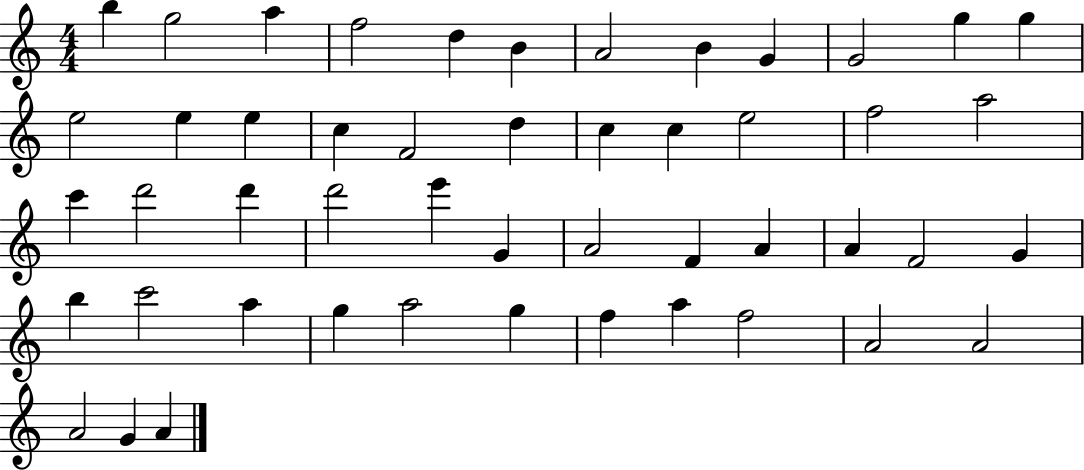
B5/q G5/h A5/q F5/h D5/q B4/q A4/h B4/q G4/q G4/h G5/q G5/q E5/h E5/q E5/q C5/q F4/h D5/q C5/q C5/q E5/h F5/h A5/h C6/q D6/h D6/q D6/h E6/q G4/q A4/h F4/q A4/q A4/q F4/h G4/q B5/q C6/h A5/q G5/q A5/h G5/q F5/q A5/q F5/h A4/h A4/h A4/h G4/q A4/q